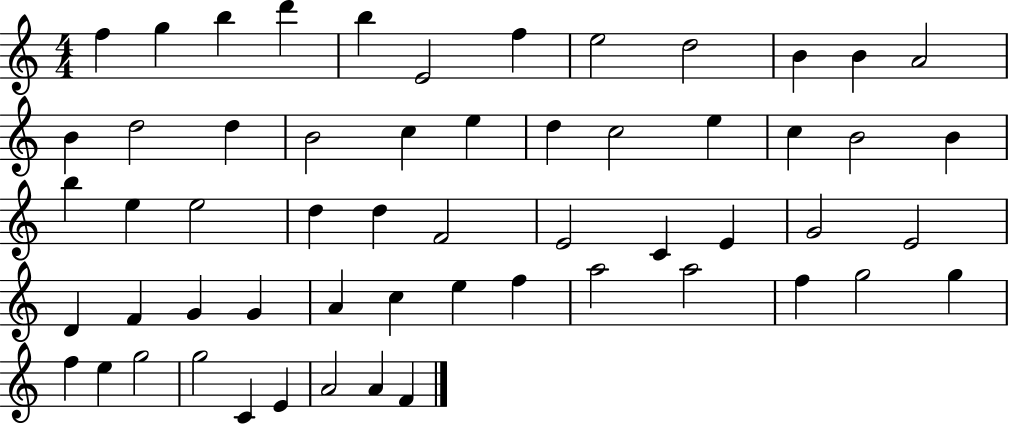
F5/q G5/q B5/q D6/q B5/q E4/h F5/q E5/h D5/h B4/q B4/q A4/h B4/q D5/h D5/q B4/h C5/q E5/q D5/q C5/h E5/q C5/q B4/h B4/q B5/q E5/q E5/h D5/q D5/q F4/h E4/h C4/q E4/q G4/h E4/h D4/q F4/q G4/q G4/q A4/q C5/q E5/q F5/q A5/h A5/h F5/q G5/h G5/q F5/q E5/q G5/h G5/h C4/q E4/q A4/h A4/q F4/q